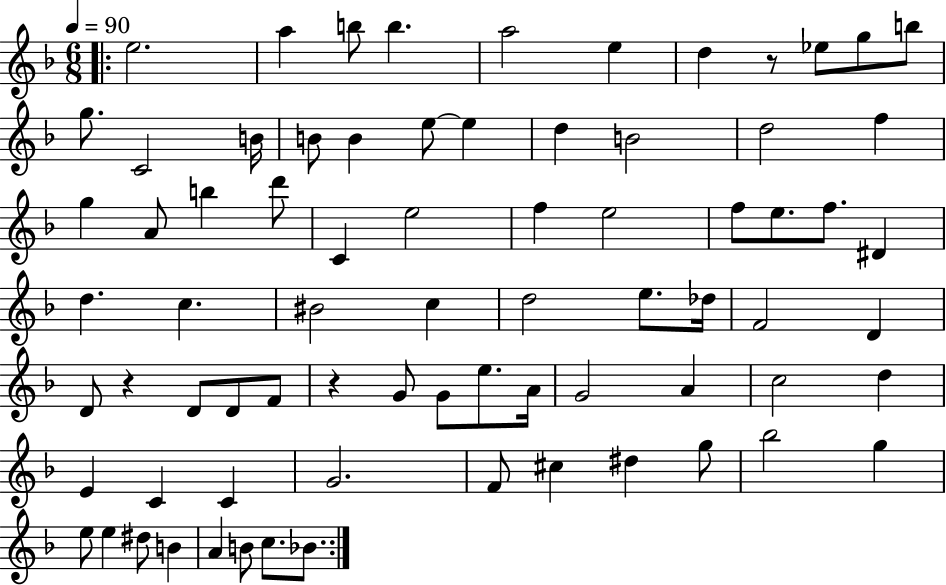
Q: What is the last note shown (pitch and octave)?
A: Bb4